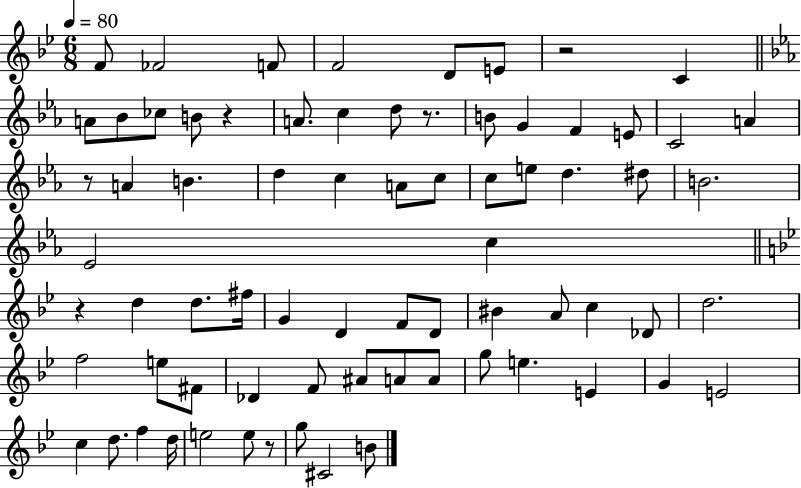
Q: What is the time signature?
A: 6/8